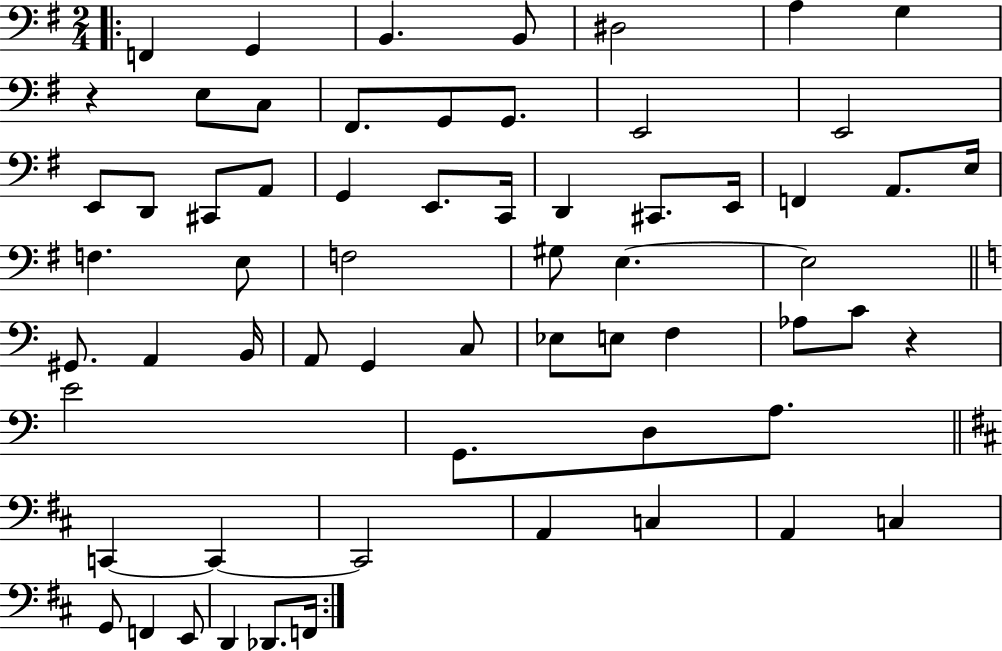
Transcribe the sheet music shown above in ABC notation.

X:1
T:
M:2/4
L:1/8
K:G clef=bass
|: =F,,2 G,,2 | B,,3 B,, | ^D,4 | A,2 G,2 |
z2 E, C, | F,,3/2 G,, G,,3/2 | E,,4 | E,,4 |
E,, D,, ^C,, A,, | G,,2 E,,3/2 C,,/2 | D,,2 ^C,,3/2 E,,/2 | =F,,2 A,,3/2 E,/2 |
=F,3 E, | =F,4 | ^G, E,3- | E,4 ||
K:C clef=bass
^G,,3/2 A,,2 B,,/2 | A,, G,,2 C, | _E, =E, F,2 | _A, C z2 |
E4 | G,,3/2 D, A,3/2 ||
K:D clef=bass
=C,,2- =C,,2- | =C,,4 | A,,2 =C,2 | A,,2 =C,2 |
G,, =F,,2 E,, | D,,2 _D,,3/2 =F,,/2 :|